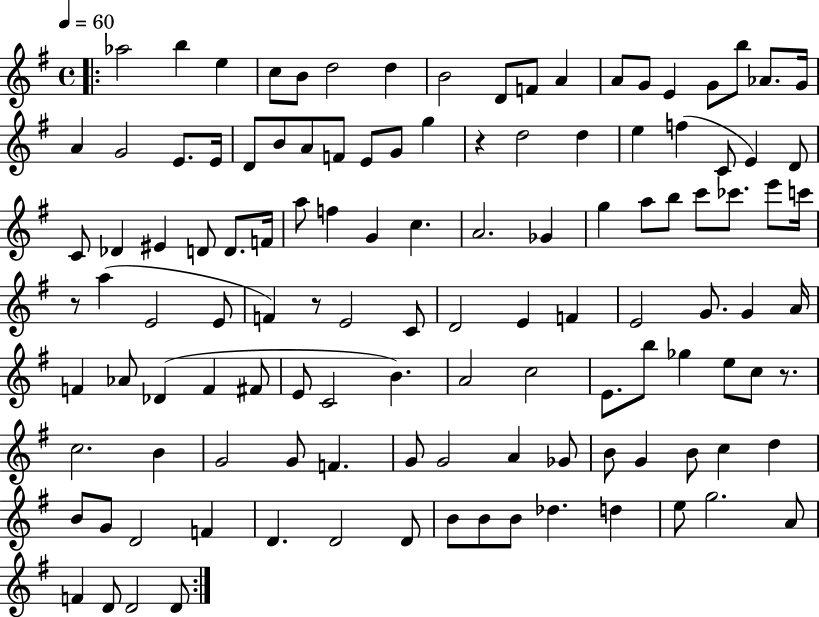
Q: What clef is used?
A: treble